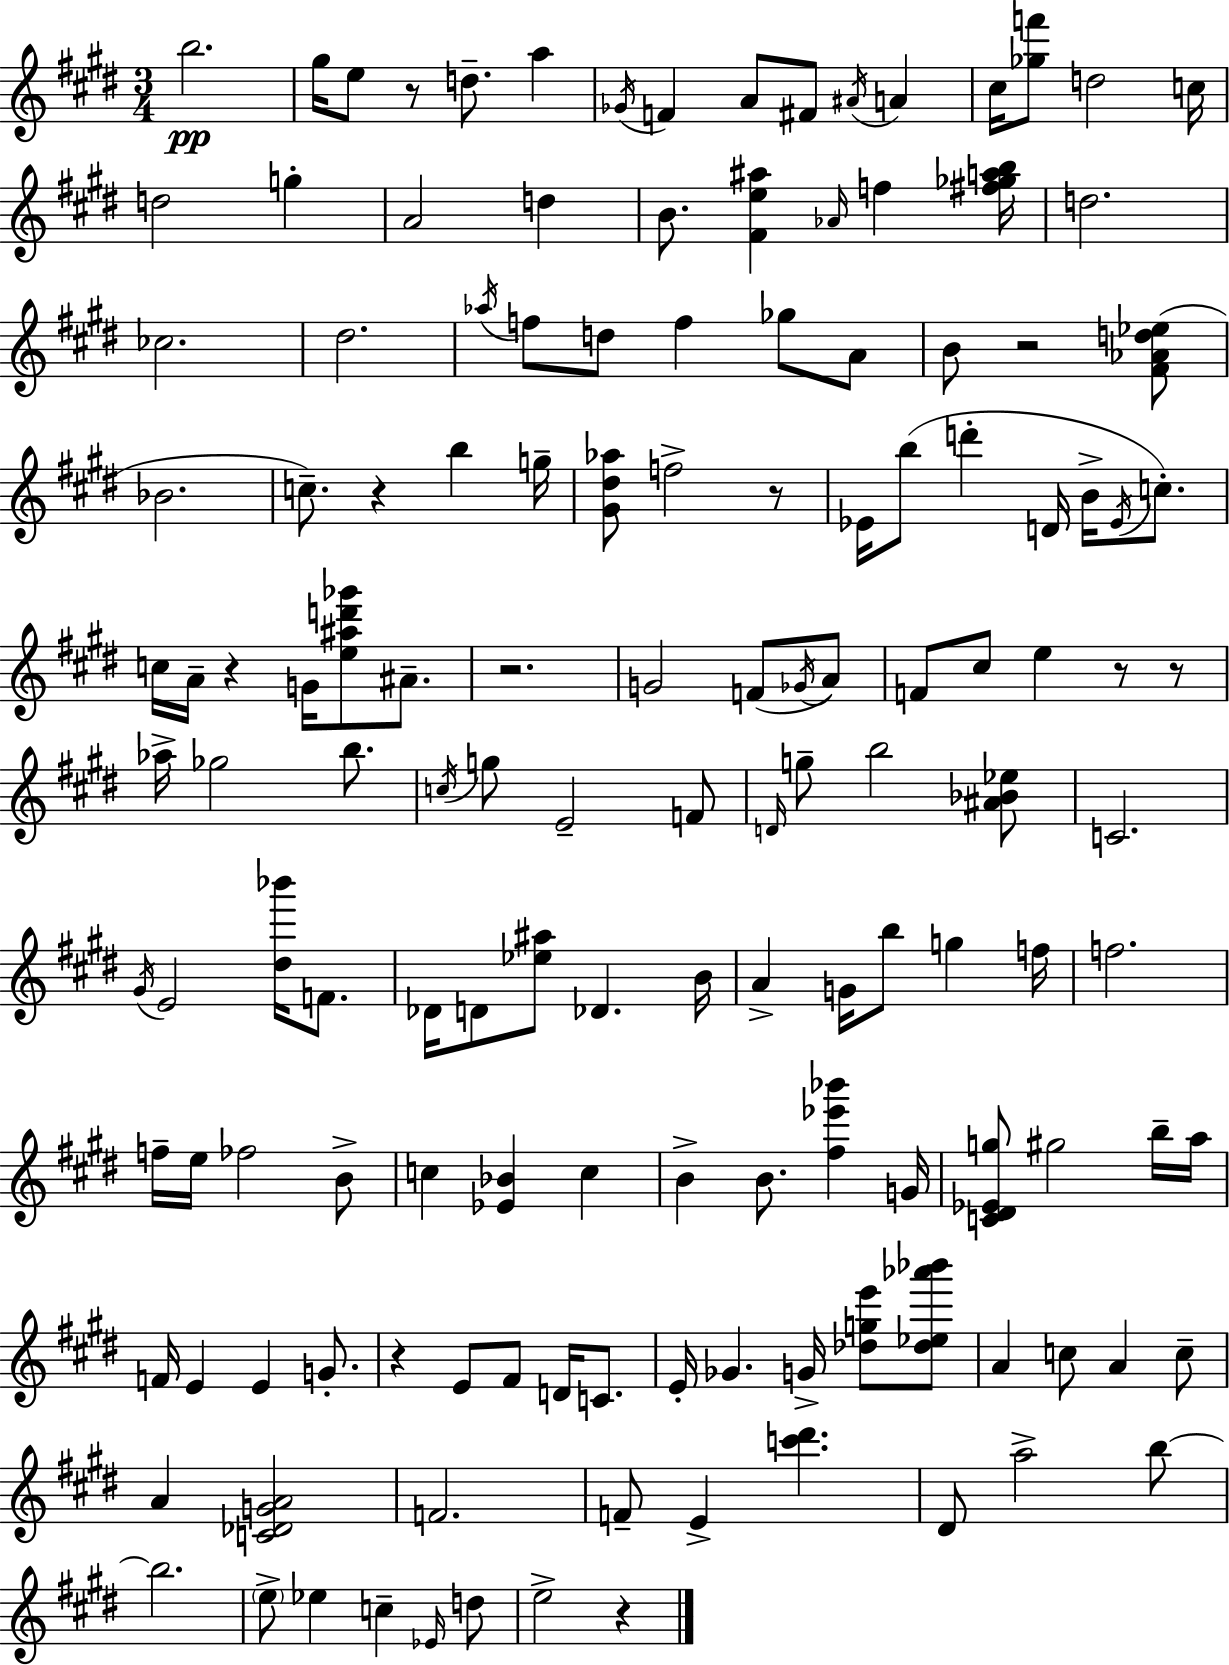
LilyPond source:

{
  \clef treble
  \numericTimeSignature
  \time 3/4
  \key e \major
  b''2.\pp | gis''16 e''8 r8 d''8.-- a''4 | \acciaccatura { ges'16 } f'4 a'8 fis'8 \acciaccatura { ais'16 } a'4 | cis''16 <ges'' f'''>8 d''2 c''16 | \break d''2 g''4-. | a'2 d''4 | b'8. <fis' e'' ais''>4 \grace { aes'16 } f''4 <fis'' ges'' a'' b''>16 | d''2. | \break ces''2. | dis''2. | \acciaccatura { aes''16 } f''8 d''8 f''4 ges''8 a'8 | b'8 r2 <fis' aes' d'' ees''>8( | \break bes'2. | c''8.--) r4 b''4 g''16-- | <gis' dis'' aes''>8 f''2-> r8 | ees'16 b''8( d'''4-. d'16 b'16-> \acciaccatura { ees'16 }) c''8.-. | \break c''16 a'16-- r4 g'16 <e'' ais'' d''' ges'''>8 ais'8.-- | r2. | g'2 f'8( \acciaccatura { ges'16 } a'8) | f'8 cis''8 e''4 r8 r8 | \break aes''16-> ges''2 b''8. | \acciaccatura { c''16 } g''8 e'2-- f'8 | \grace { d'16 } g''8-- b''2 <ais' bes' ees''>8 | c'2. | \break \acciaccatura { gis'16 } e'2 <dis'' bes'''>16 f'8. | des'16 d'8 <ees'' ais''>8 des'4. b'16 | a'4-> g'16 b''8 g''4 f''16 | f''2. | \break f''16-- e''16 fes''2 b'8-> | c''4 <ees' bes'>4 c''4 | b'4-> b'8. <fis'' ees''' bes'''>4 g'16 | <c' dis' ees' g''>8 gis''2 b''16-- a''16 | \break f'16 e'4 e'4 g'8.-. | r4 e'8 fis'8 d'16 c'8. | e'16-. ges'4. g'16-> <des'' g'' e'''>8 <des'' ees'' aes''' bes'''>8 | a'4 c''8 a'4 c''8-- | \break a'4 <c' des' g' a'>2 | f'2. | f'8-- e'4-> <c''' dis'''>4. | dis'8 a''2-> b''8~ | \break b''2. | \parenthesize e''8-> ees''4 c''4-- \grace { ees'16 } d''8 | e''2-> r4 | \bar "|."
}